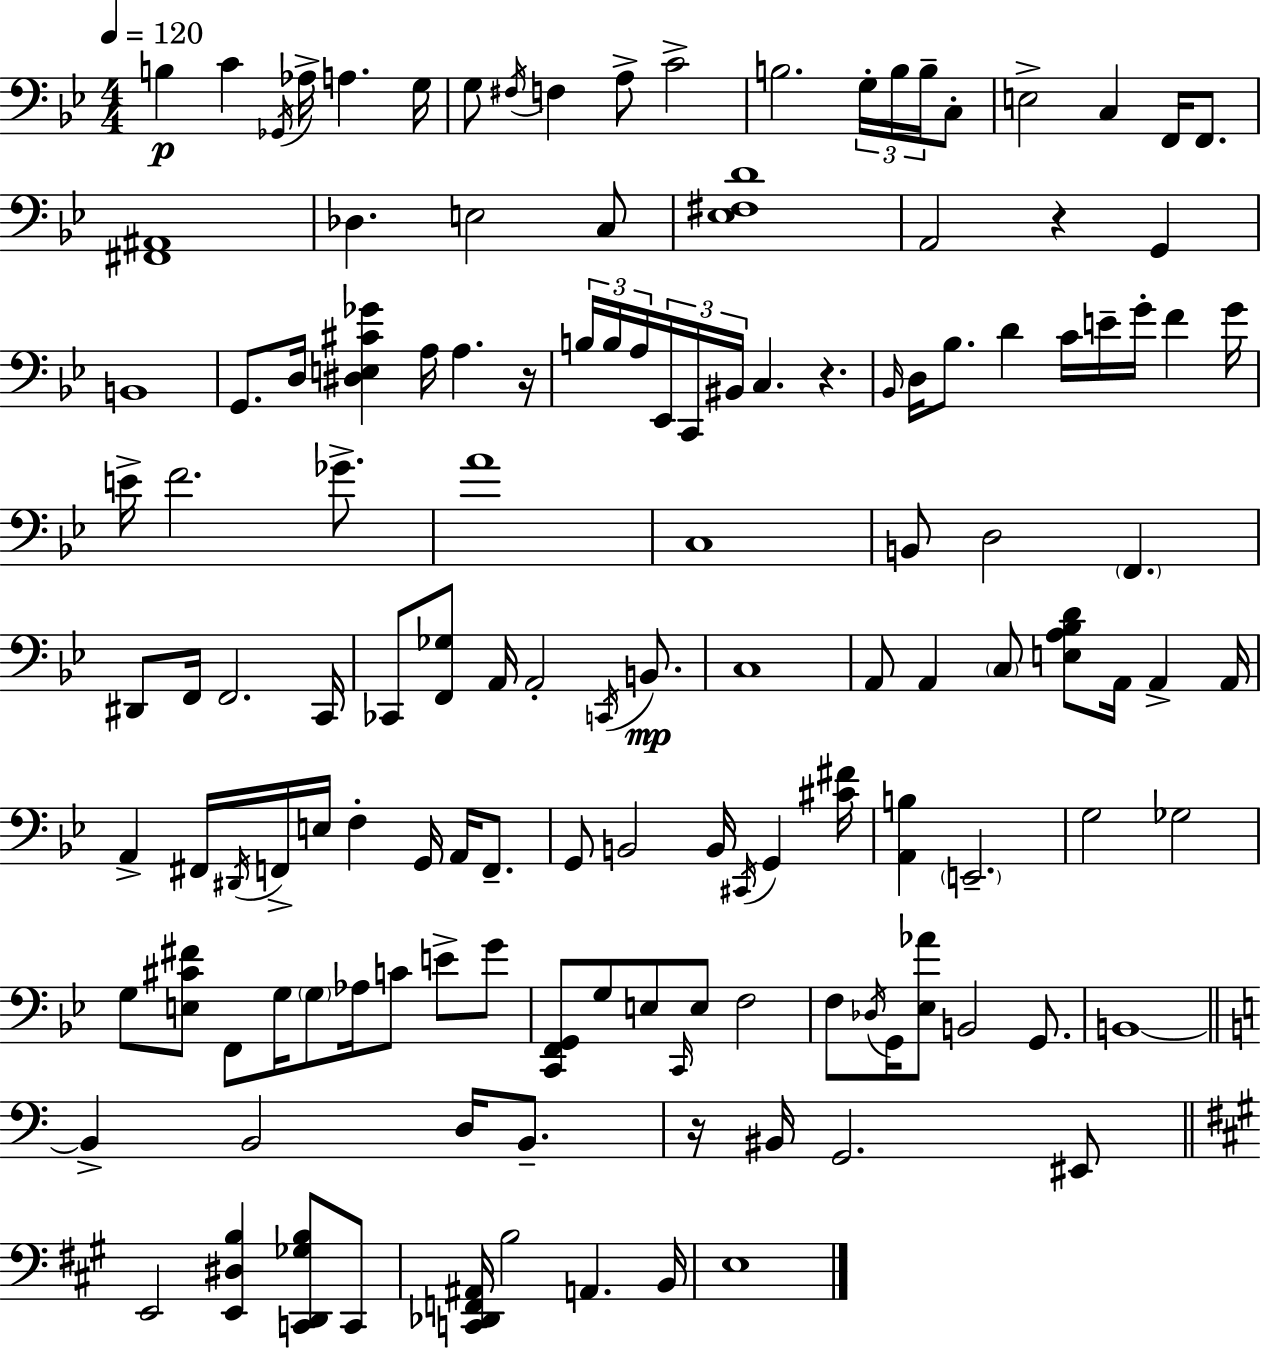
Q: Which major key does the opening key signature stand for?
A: Bb major